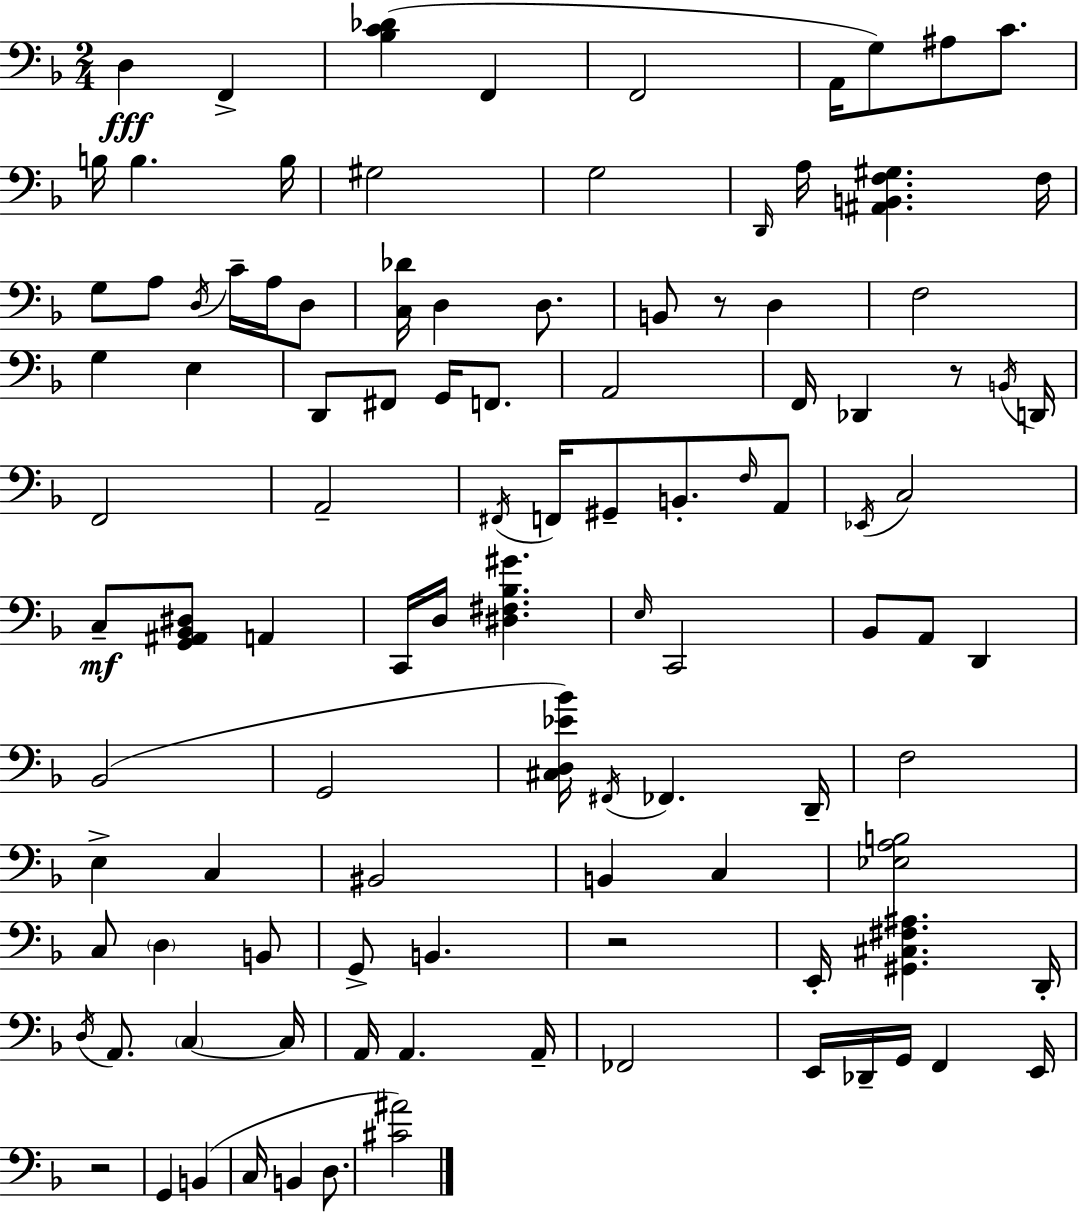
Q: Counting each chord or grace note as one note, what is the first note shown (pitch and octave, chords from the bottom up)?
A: D3